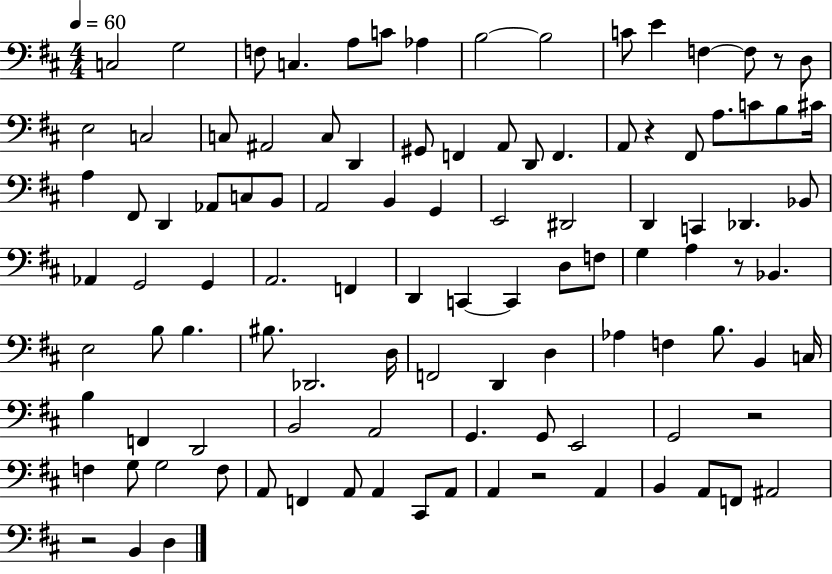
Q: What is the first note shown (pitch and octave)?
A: C3